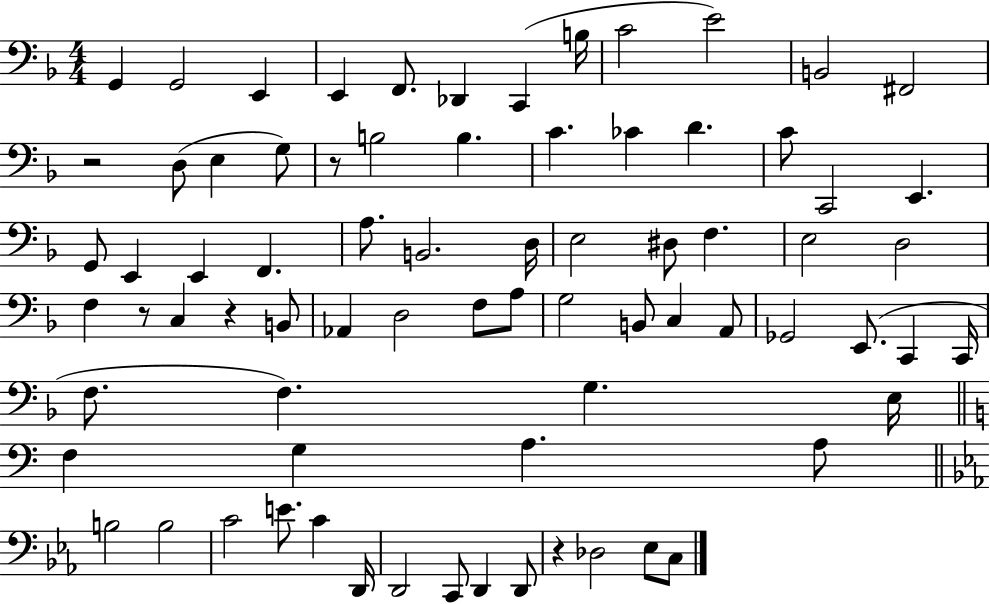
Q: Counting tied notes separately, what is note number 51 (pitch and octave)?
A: F3